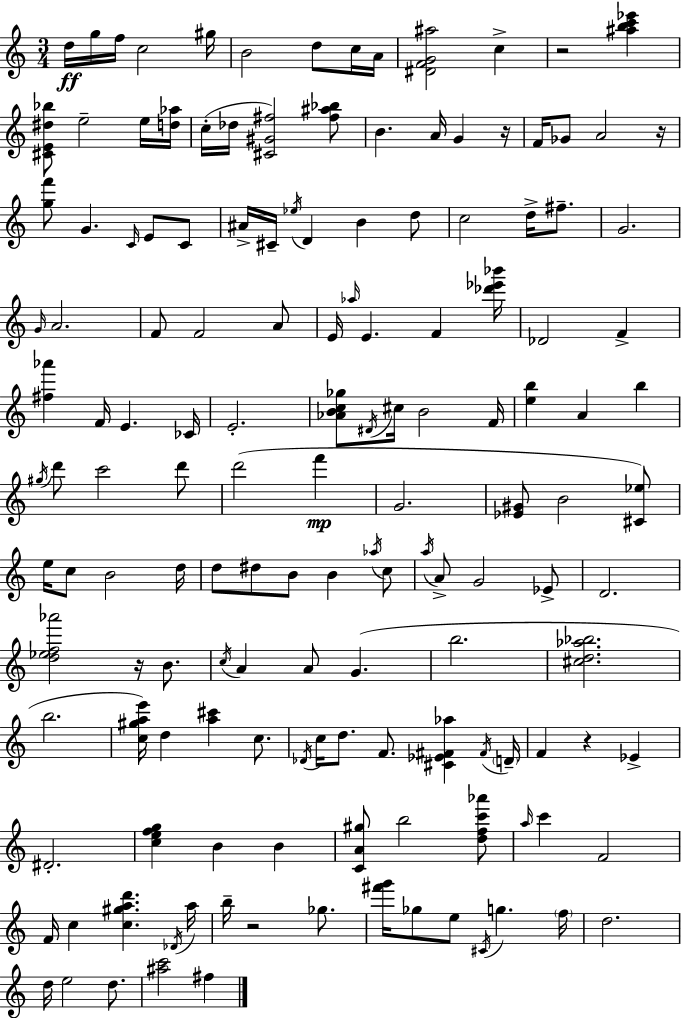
{
  \clef treble
  \numericTimeSignature
  \time 3/4
  \key c \major
  d''16\ff g''16 f''16 c''2 gis''16 | b'2 d''8 c''16 a'16 | <dis' f' g' ais''>2 c''4-> | r2 <ais'' b'' c''' ees'''>4 | \break <cis' e' dis'' bes''>8 e''2-- e''16 <d'' aes''>16 | c''16-.( des''16 <cis' gis' fis''>2) <fis'' ais'' bes''>8 | b'4. a'16 g'4 r16 | f'16 ges'8 a'2 r16 | \break <g'' f'''>8 g'4. \grace { c'16 } e'8 c'8 | ais'16-> cis'16-- \acciaccatura { ees''16 } d'4 b'4 d''8 | c''2 d''16-> fis''8.-- | g'2. | \break \grace { g'16 } a'2. | f'8 f'2 a'8 | e'16 \grace { aes''16 } e'4. f'4 <des''' ees''' bes'''>16 | des'2 f'4-> | \break <fis'' aes'''>4 f'16 e'4. ces'16 | e'2.-. | <aes' b' c'' ges''>8 \acciaccatura { dis'16 } cis''16 b'2 f'16 | <e'' b''>4 a'4 b''4 | \break \acciaccatura { gis''16 } d'''8 c'''2 d'''8 | d'''2( f'''4\mp | g'2. | <ees' gis'>8 b'2 <cis' ees''>8) | \break e''16 c''8 b'2 d''16 | d''8 dis''8 b'8 b'4 \acciaccatura { aes''16 } c''8 | \acciaccatura { a''16 } a'8-> g'2 ees'8-> | d'2. | \break <d'' ees'' f'' aes'''>2 r16 b'8. | \acciaccatura { c''16 } a'4 a'8 g'4.( | b''2. | <cis'' d'' aes'' bes''>2. | \break b''2. | <c'' gis'' a'' e'''>16) d''4 <a'' cis'''>4 c''8. | \acciaccatura { des'16 } c''16 d''8. f'8. <cis' ees' fis' aes''>4 \acciaccatura { fis'16 } \parenthesize d'16-- | f'4 r4 ees'4-> | \break dis'2.-. | <c'' e'' f'' g''>4 b'4 b'4 | <c' a' gis''>8 b''2 <d'' f'' c''' aes'''>8 | \grace { a''16 } c'''4 f'2 | \break f'16 c''4 <c'' gis'' a'' d'''>4. \acciaccatura { des'16 } a''16 | b''16-- r2 ges''8. | <fis''' g'''>16 ges''8 e''8 \acciaccatura { cis'16 } g''4. \parenthesize f''16 | d''2. | \break d''16 e''2 d''8. | <ais'' c'''>2 fis''4 | \bar "|."
}